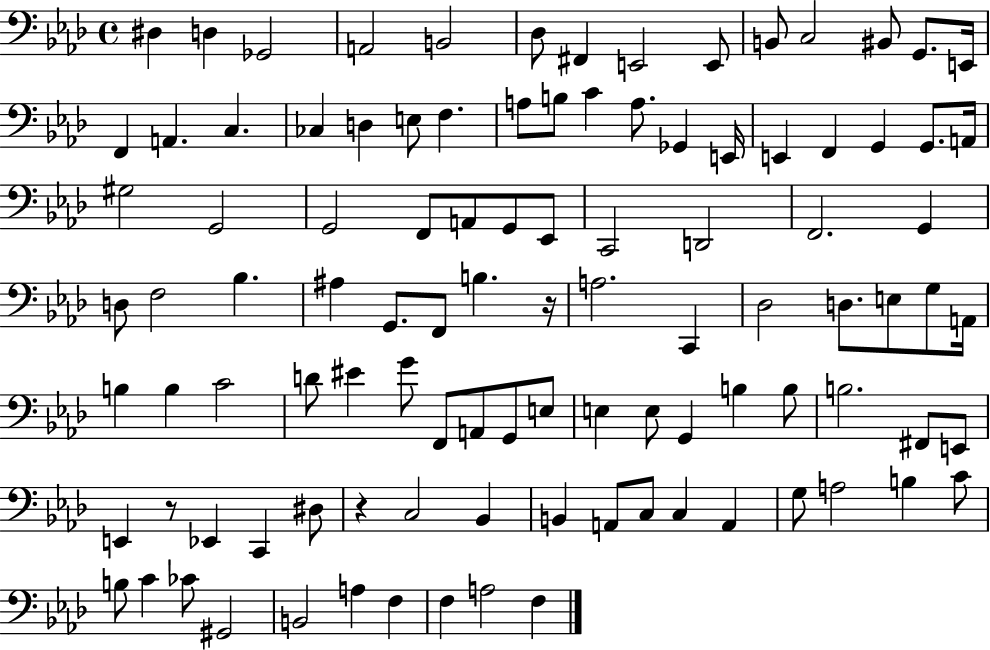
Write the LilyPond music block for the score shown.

{
  \clef bass
  \time 4/4
  \defaultTimeSignature
  \key aes \major
  dis4 d4 ges,2 | a,2 b,2 | des8 fis,4 e,2 e,8 | b,8 c2 bis,8 g,8. e,16 | \break f,4 a,4. c4. | ces4 d4 e8 f4. | a8 b8 c'4 a8. ges,4 e,16 | e,4 f,4 g,4 g,8. a,16 | \break gis2 g,2 | g,2 f,8 a,8 g,8 ees,8 | c,2 d,2 | f,2. g,4 | \break d8 f2 bes4. | ais4 g,8. f,8 b4. r16 | a2. c,4 | des2 d8. e8 g8 a,16 | \break b4 b4 c'2 | d'8 eis'4 g'8 f,8 a,8 g,8 e8 | e4 e8 g,4 b4 b8 | b2. fis,8 e,8 | \break e,4 r8 ees,4 c,4 dis8 | r4 c2 bes,4 | b,4 a,8 c8 c4 a,4 | g8 a2 b4 c'8 | \break b8 c'4 ces'8 gis,2 | b,2 a4 f4 | f4 a2 f4 | \bar "|."
}